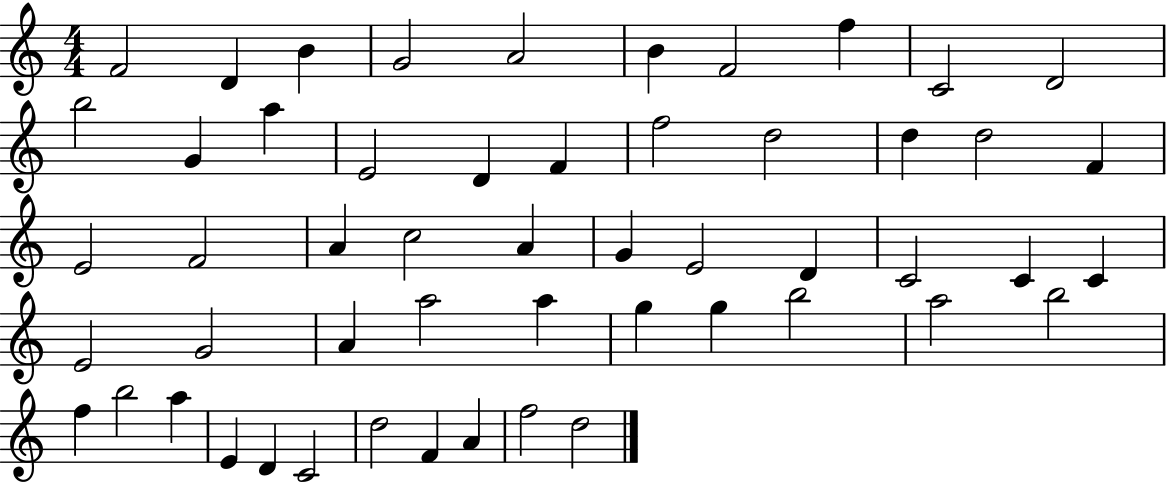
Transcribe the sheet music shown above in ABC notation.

X:1
T:
M:4/4
L:1/8
K:C
F4 D2 B2 | G4 A4 | B2 F4 f2 | C4 D4 |
b4 G2 a2 | E4 D2 F2 | f4 d4 | d2 d4 F2 |
E4 F4 | A2 c4 A2 | G2 E4 D2 | C4 C2 C2 |
E4 G4 | A2 a4 a2 | g2 g2 b4 | a4 b4 |
f2 b4 a2 | E2 D2 C4 | d4 F2 A2 | f4 d4 |]